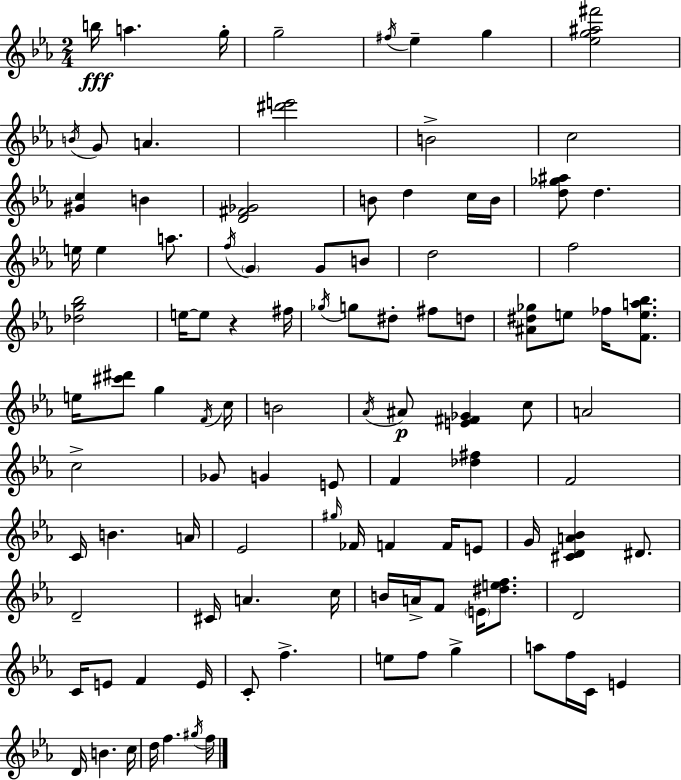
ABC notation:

X:1
T:
M:2/4
L:1/8
K:Cm
!fff!=b/2 =a3 .g/2 | !tenuto!g4 | {/^f/2} !tenuto!e2 g2 | [eg^a^f']4 |
{/=B/2} G =A3 | [^d'=e']4 | !accent!=B4 | c4 |
[^Gc]2 =B2 | [D^F_G]4 | =B d2 c/2 =B/2 | [d_g^a] d3 |
=e/2 =e2 =a3/2 | {/f/2} G2 G =B | d4 | f4 |
[_dgb]4 | =e/2- =e z2 ^f/2 | {/_g/2} =g .^d ^f =d | [^A^d_g] =e _f/2 [=F=e=ab]3/2 |
=e/2 [^c'^d'] g2 {/F/2} =c/2 | =B4 | {/A/2} !p!^A [=E^F_G]2 c | =A4 |
!accent!c4 | _G =G2 =E | F2 [_d^f]2 | F4 |
C/2 =B3 =A/2 | E4 | {^g/2} _F/2 =F2 =F/2 =E | G/2 [^CD=AB]2 ^D3/2 |
!tenuto!D4 | ^C/2 =A3 =c/2 | =B/2 !accent!=A/2 F =E/2 [^d=ef]3/2 | D4 |
C/2 =E F2 =E/2 | .C !accent!f3 | =e f !accent!g2 | =a f/2 C/2 =E2 |
D/2 =B3 c/2 | d/2 f3 {/^g/2} f/2 |]